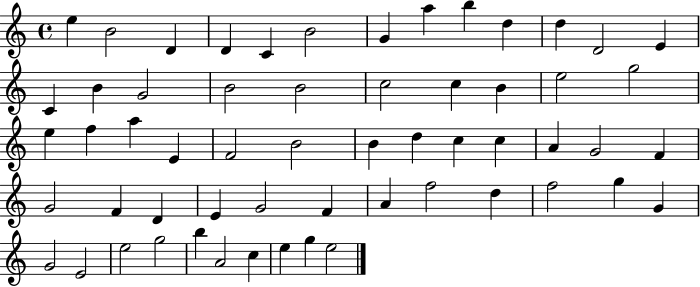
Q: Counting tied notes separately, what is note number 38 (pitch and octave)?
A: F4